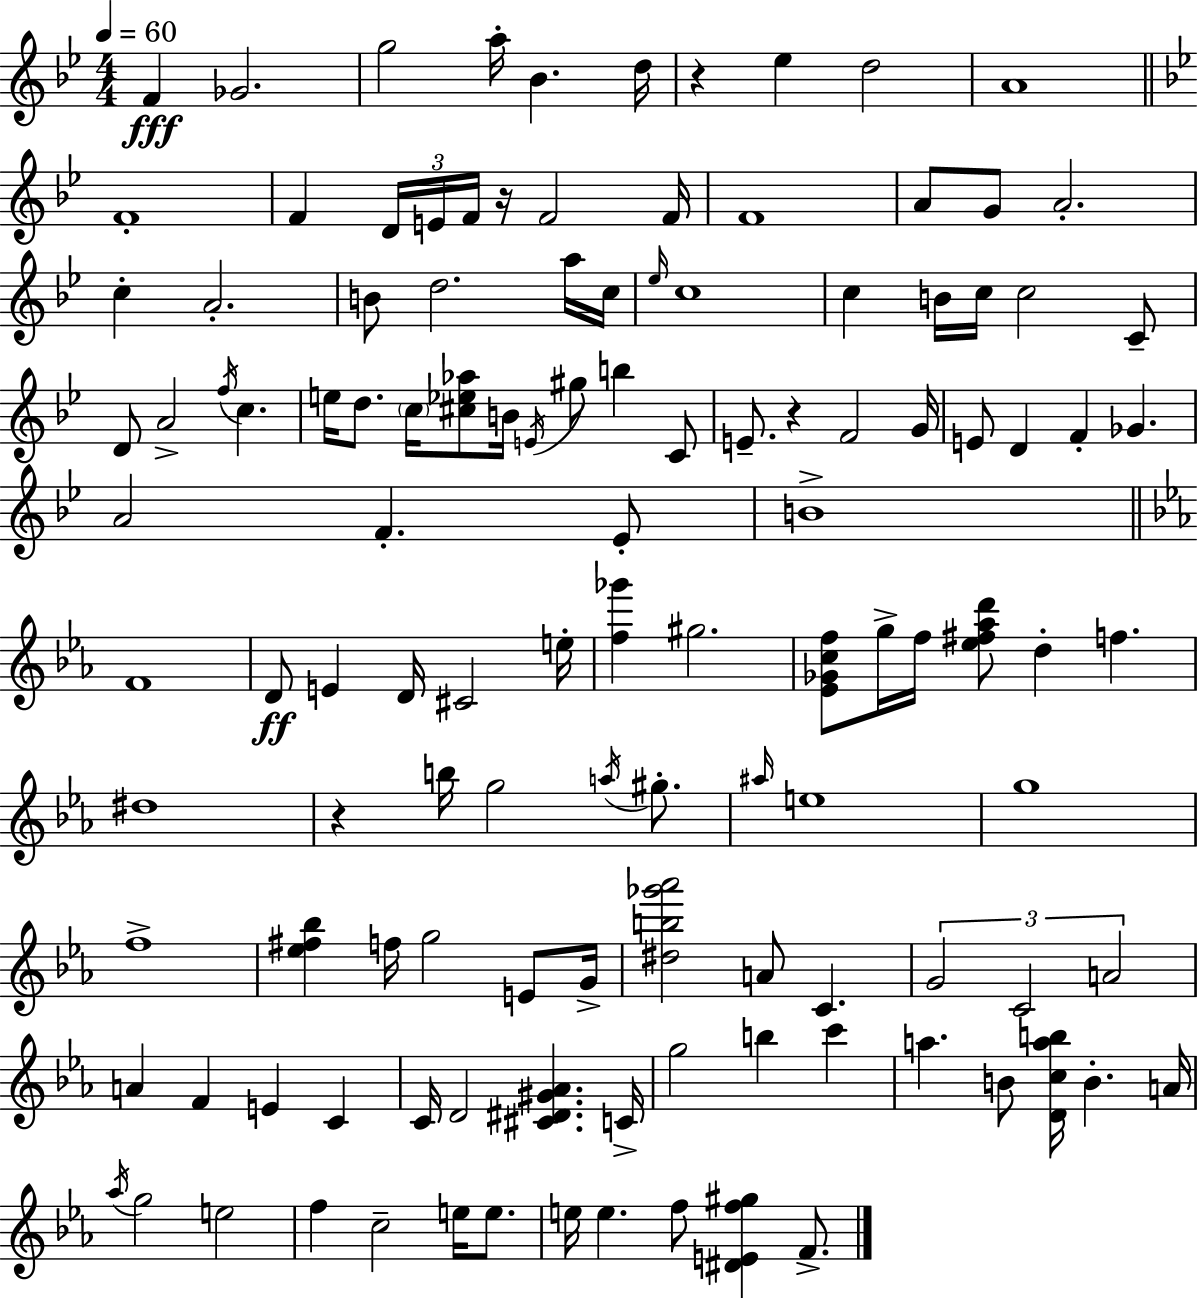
F4/q Gb4/h. G5/h A5/s Bb4/q. D5/s R/q Eb5/q D5/h A4/w F4/w F4/q 3(D4/s E4/s F4/s) R/s F4/h F4/s F4/w A4/e G4/e A4/h. C5/q A4/h. B4/e D5/h. A5/s C5/s {Eb5/s} C5/w C5/q B4/s C5/s C5/h C4/e D4/e A4/h {F5/s} C5/q. E5/s D5/e. C5/s [C#5,Eb5,Ab5]/e B4/s {E4/s} G#5/e B5/q C4/e E4/e. R/q F4/h G4/s E4/e D4/q F4/q Gb4/q. A4/h F4/q. Eb4/e B4/w F4/w D4/e E4/q D4/s C#4/h E5/s [F5,Gb6]/q G#5/h. [Eb4,Gb4,C5,F5]/e G5/s F5/s [Eb5,F#5,Ab5,D6]/e D5/q F5/q. D#5/w R/q B5/s G5/h {A5/s} G#5/e. {A#5/s} E5/w G5/w F5/w [Eb5,F#5,Bb5]/q F5/s G5/h E4/e G4/s [D#5,B5,Gb6,Ab6]/h A4/e C4/q. 3(G4/h C4/h A4/h) A4/q F4/q E4/q C4/q C4/s D4/h [C#4,D#4,G#4,Ab4]/q. C4/s G5/h B5/q C6/q A5/q. B4/e [D4,C5,A5,B5]/s B4/q. A4/s {Ab5/s} G5/h E5/h F5/q C5/h E5/s E5/e. E5/s E5/q. F5/e [D#4,E4,F5,G#5]/q F4/e.